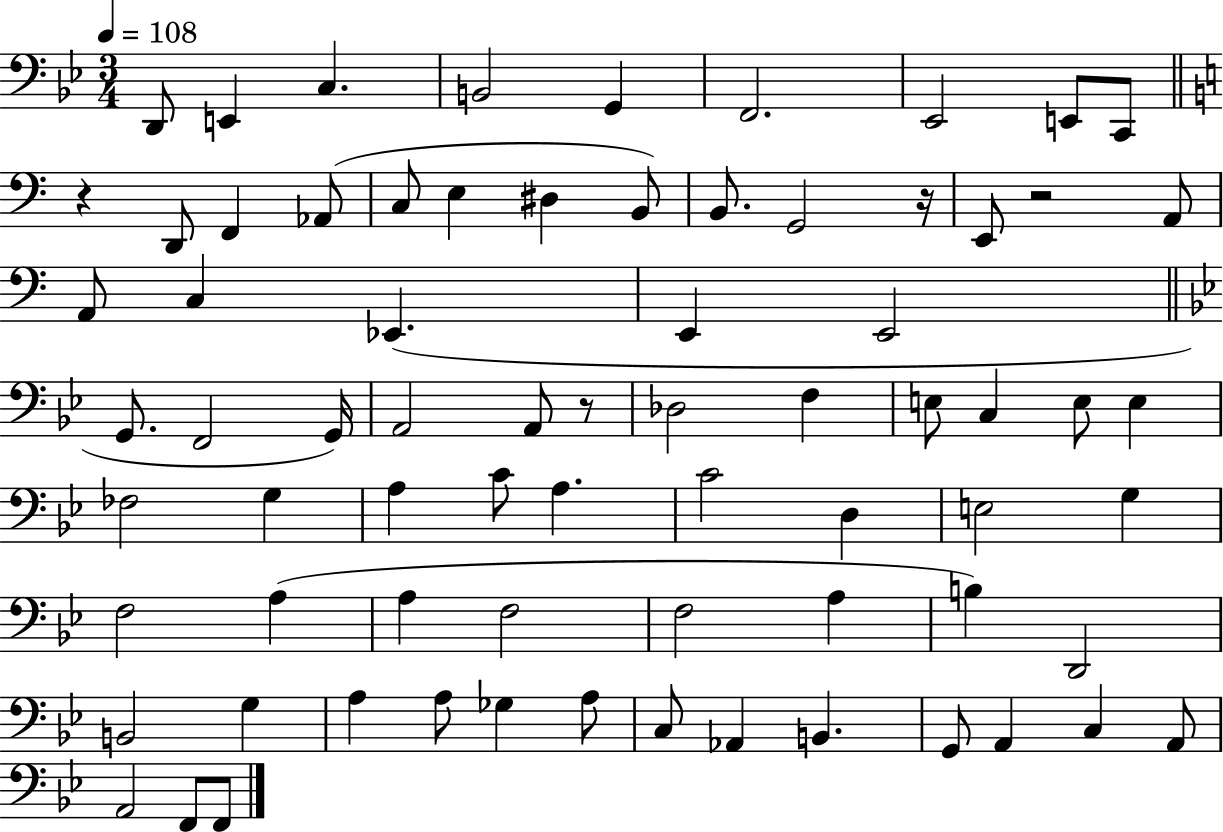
D2/e E2/q C3/q. B2/h G2/q F2/h. Eb2/h E2/e C2/e R/q D2/e F2/q Ab2/e C3/e E3/q D#3/q B2/e B2/e. G2/h R/s E2/e R/h A2/e A2/e C3/q Eb2/q. E2/q E2/h G2/e. F2/h G2/s A2/h A2/e R/e Db3/h F3/q E3/e C3/q E3/e E3/q Fb3/h G3/q A3/q C4/e A3/q. C4/h D3/q E3/h G3/q F3/h A3/q A3/q F3/h F3/h A3/q B3/q D2/h B2/h G3/q A3/q A3/e Gb3/q A3/e C3/e Ab2/q B2/q. G2/e A2/q C3/q A2/e A2/h F2/e F2/e